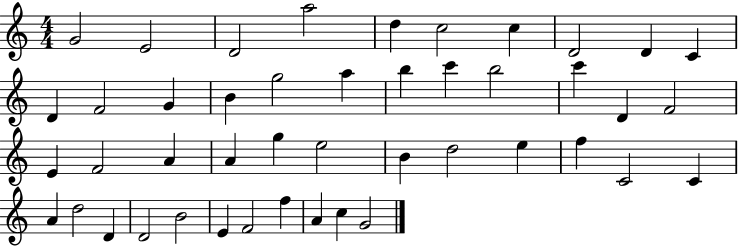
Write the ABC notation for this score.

X:1
T:
M:4/4
L:1/8
K:C
G4 E4 | D4 a4 | d2 c4 c2 | D4 D2 C2 |
D2 F4 G2 | B2 g4 a2 | b2 c'2 b4 | c'2 D2 F4 |
E2 F4 A2 | A2 g2 e4 | B2 d4 e2 | f2 C4 C2 |
A2 d4 D2 | D4 B4 | E2 F4 f2 | A2 c2 G4 |]